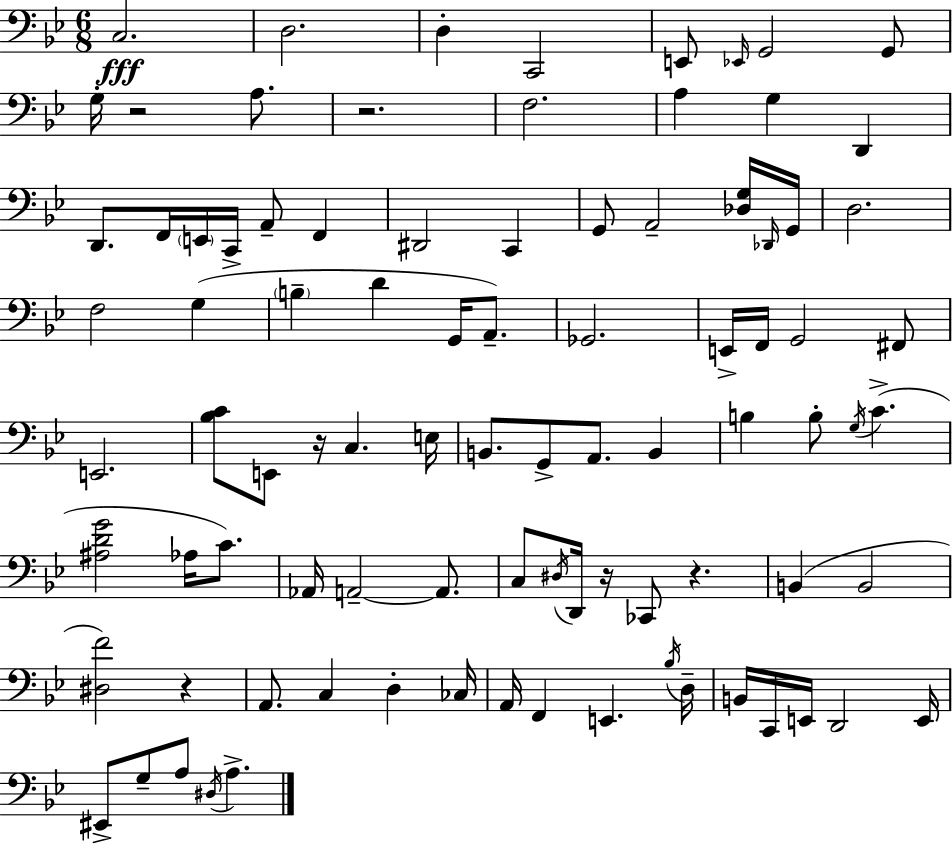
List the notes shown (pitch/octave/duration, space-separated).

C3/h. D3/h. D3/q C2/h E2/e {Eb2/s} G2/h G2/e G3/s R/h A3/e. R/h. F3/h. A3/q G3/q D2/q D2/e. F2/s E2/s C2/s A2/e F2/q D#2/h C2/q G2/e A2/h [Db3,G3]/s {Db2/s} G2/s D3/h. F3/h G3/q B3/q D4/q G2/s A2/e. Gb2/h. E2/s F2/s G2/h F#2/e E2/h. [Bb3,C4]/e E2/e R/s C3/q. E3/s B2/e. G2/e A2/e. B2/q B3/q B3/e {G3/s} C4/q. [A#3,D4,G4]/h Ab3/s C4/e. Ab2/s A2/h A2/e. C3/e {D#3/s} D2/s R/s Cb2/e R/q. B2/q B2/h [D#3,F4]/h R/q A2/e. C3/q D3/q Cb3/s A2/s F2/q E2/q. {Bb3/s} D3/s B2/s C2/s E2/s D2/h E2/s E#2/e G3/e A3/e {D#3/s} A3/q.